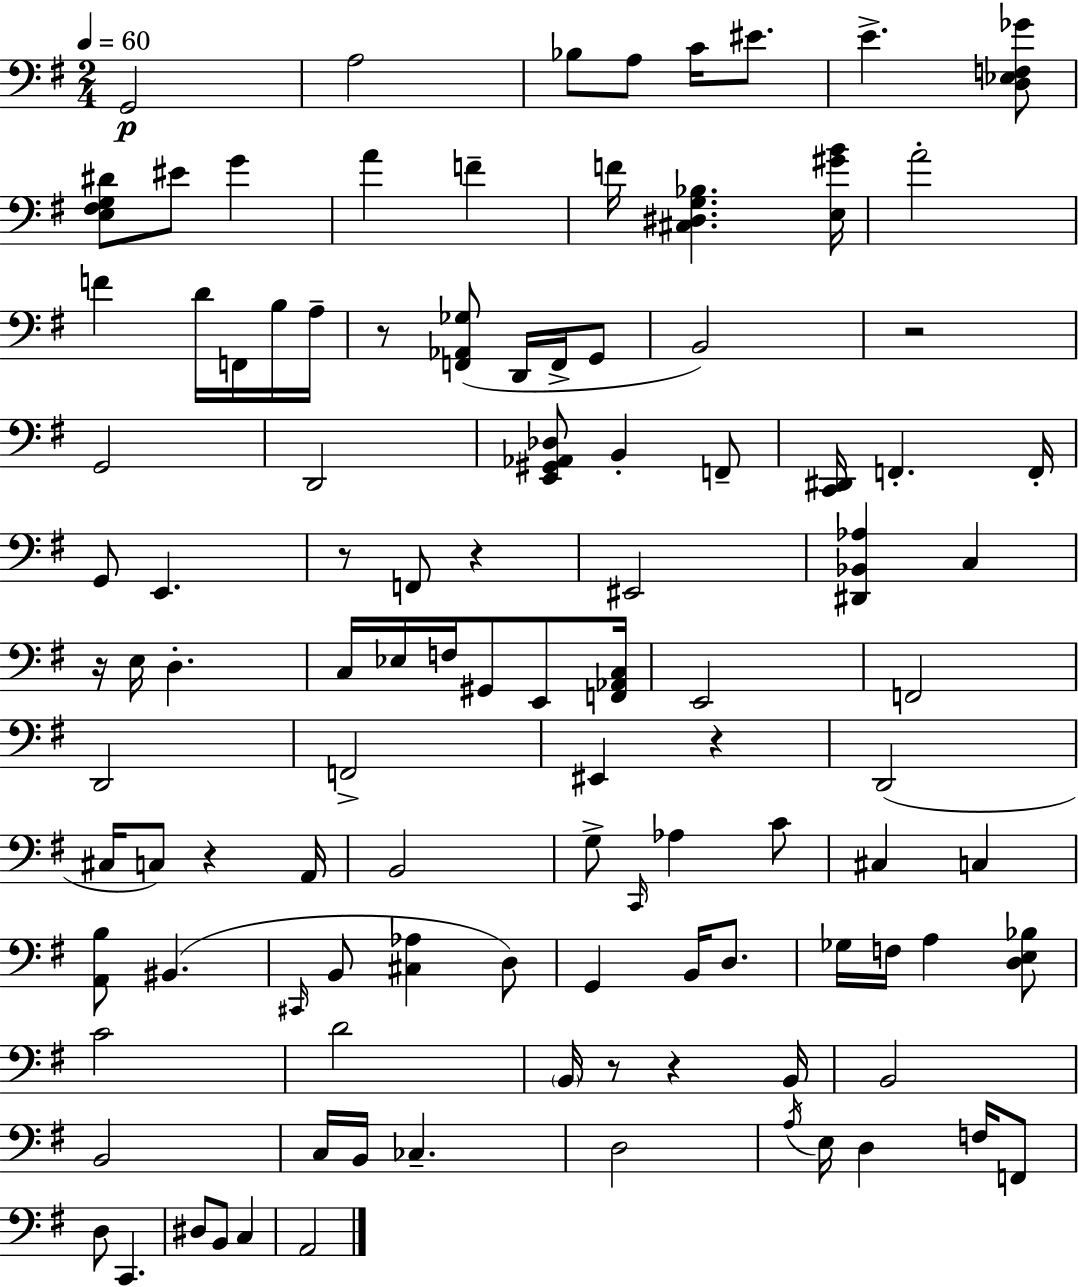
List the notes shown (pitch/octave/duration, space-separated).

G2/h A3/h Bb3/e A3/e C4/s E#4/e. E4/q. [D3,Eb3,F3,Gb4]/e [E3,F#3,G3,D#4]/e E#4/e G4/q A4/q F4/q F4/s [C#3,D#3,G3,Bb3]/q. [E3,G#4,B4]/s A4/h F4/q D4/s F2/s B3/s A3/s R/e [F2,Ab2,Gb3]/e D2/s F2/s G2/e B2/h R/h G2/h D2/h [E2,G#2,Ab2,Db3]/e B2/q F2/e [C2,D#2]/s F2/q. F2/s G2/e E2/q. R/e F2/e R/q E#2/h [D#2,Bb2,Ab3]/q C3/q R/s E3/s D3/q. C3/s Eb3/s F3/s G#2/e E2/e [F2,Ab2,C3]/s E2/h F2/h D2/h F2/h E#2/q R/q D2/h C#3/s C3/e R/q A2/s B2/h G3/e {C2/s} Ab3/q C4/e C#3/q C3/q [A2,B3]/e B#2/q. {C#2/s} B2/e [C#3,Ab3]/q D3/e G2/q B2/s D3/e. Gb3/s F3/s A3/q [D3,E3,Bb3]/e C4/h D4/h B2/s R/e R/q B2/s B2/h B2/h C3/s B2/s Cb3/q. D3/h {A3/s} E3/s D3/q F3/s F2/e D3/e C2/q. D#3/e B2/e C3/q A2/h